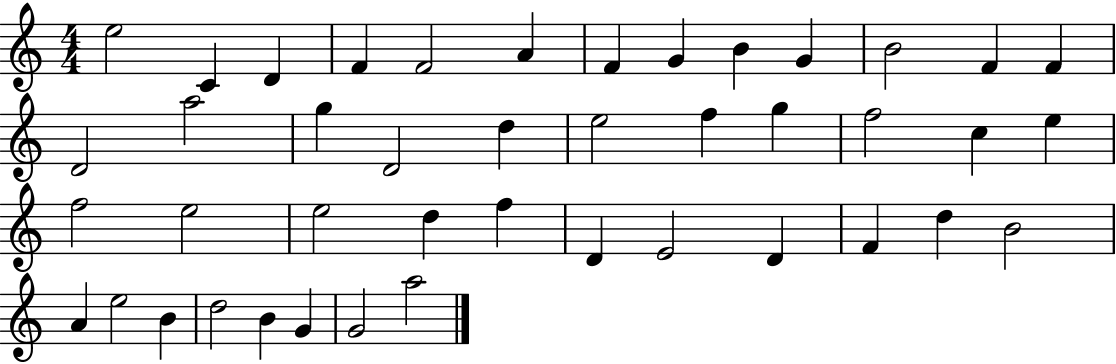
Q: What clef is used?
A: treble